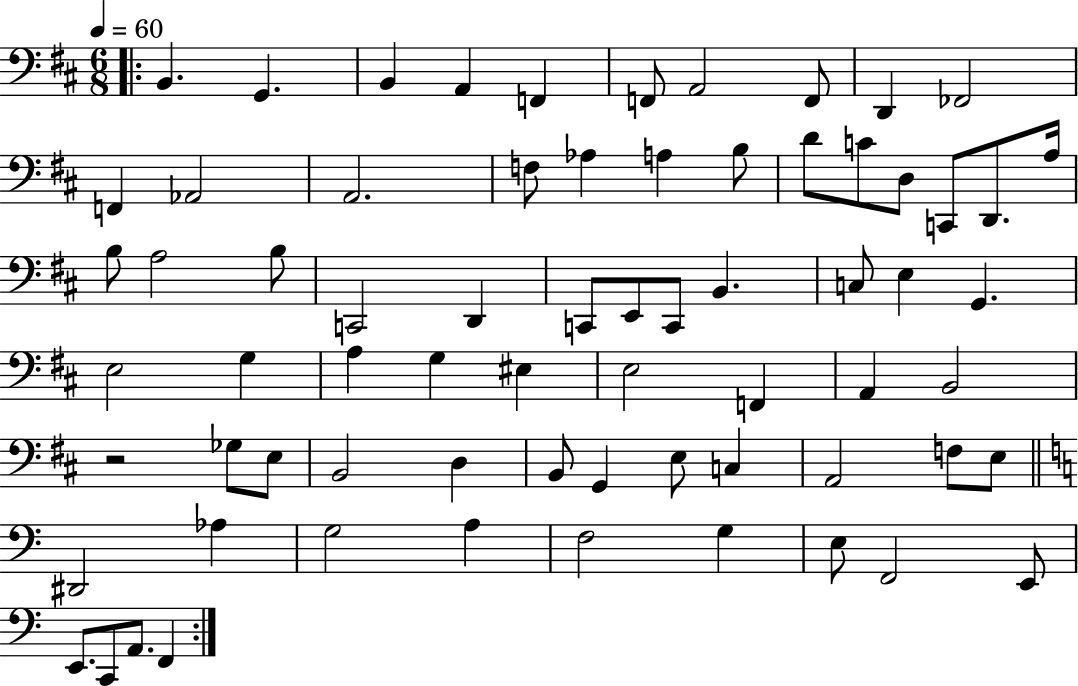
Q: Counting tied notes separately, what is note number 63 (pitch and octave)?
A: F2